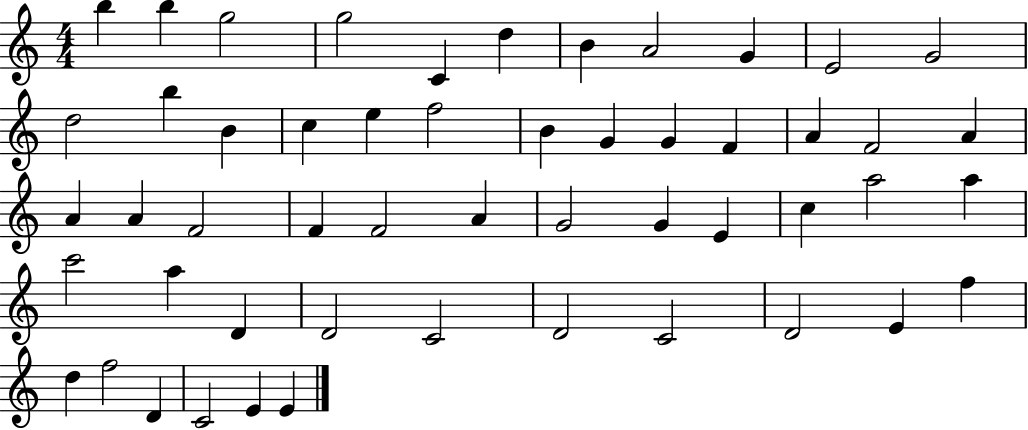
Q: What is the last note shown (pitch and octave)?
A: E4